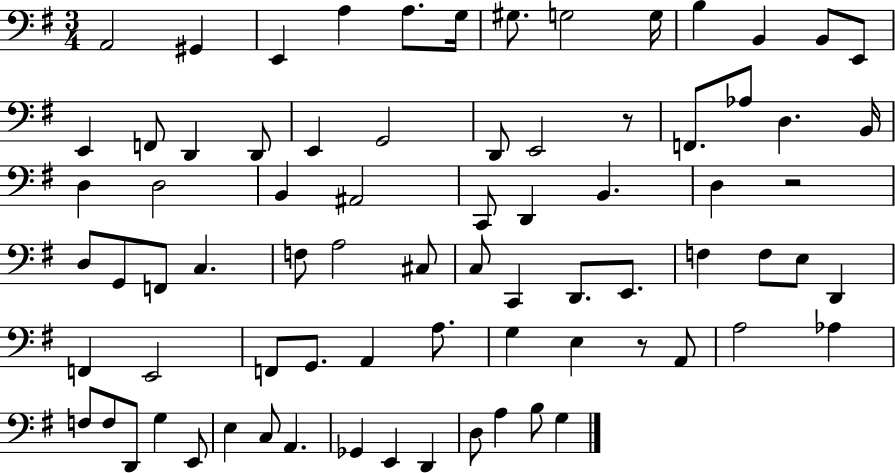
{
  \clef bass
  \numericTimeSignature
  \time 3/4
  \key g \major
  a,2 gis,4 | e,4 a4 a8. g16 | gis8. g2 g16 | b4 b,4 b,8 e,8 | \break e,4 f,8 d,4 d,8 | e,4 g,2 | d,8 e,2 r8 | f,8. aes8 d4. b,16 | \break d4 d2 | b,4 ais,2 | c,8 d,4 b,4. | d4 r2 | \break d8 g,8 f,8 c4. | f8 a2 cis8 | c8 c,4 d,8. e,8. | f4 f8 e8 d,4 | \break f,4 e,2 | f,8 g,8. a,4 a8. | g4 e4 r8 a,8 | a2 aes4 | \break f8 f8 d,8 g4 e,8 | e4 c8 a,4. | ges,4 e,4 d,4 | d8 a4 b8 g4 | \break \bar "|."
}